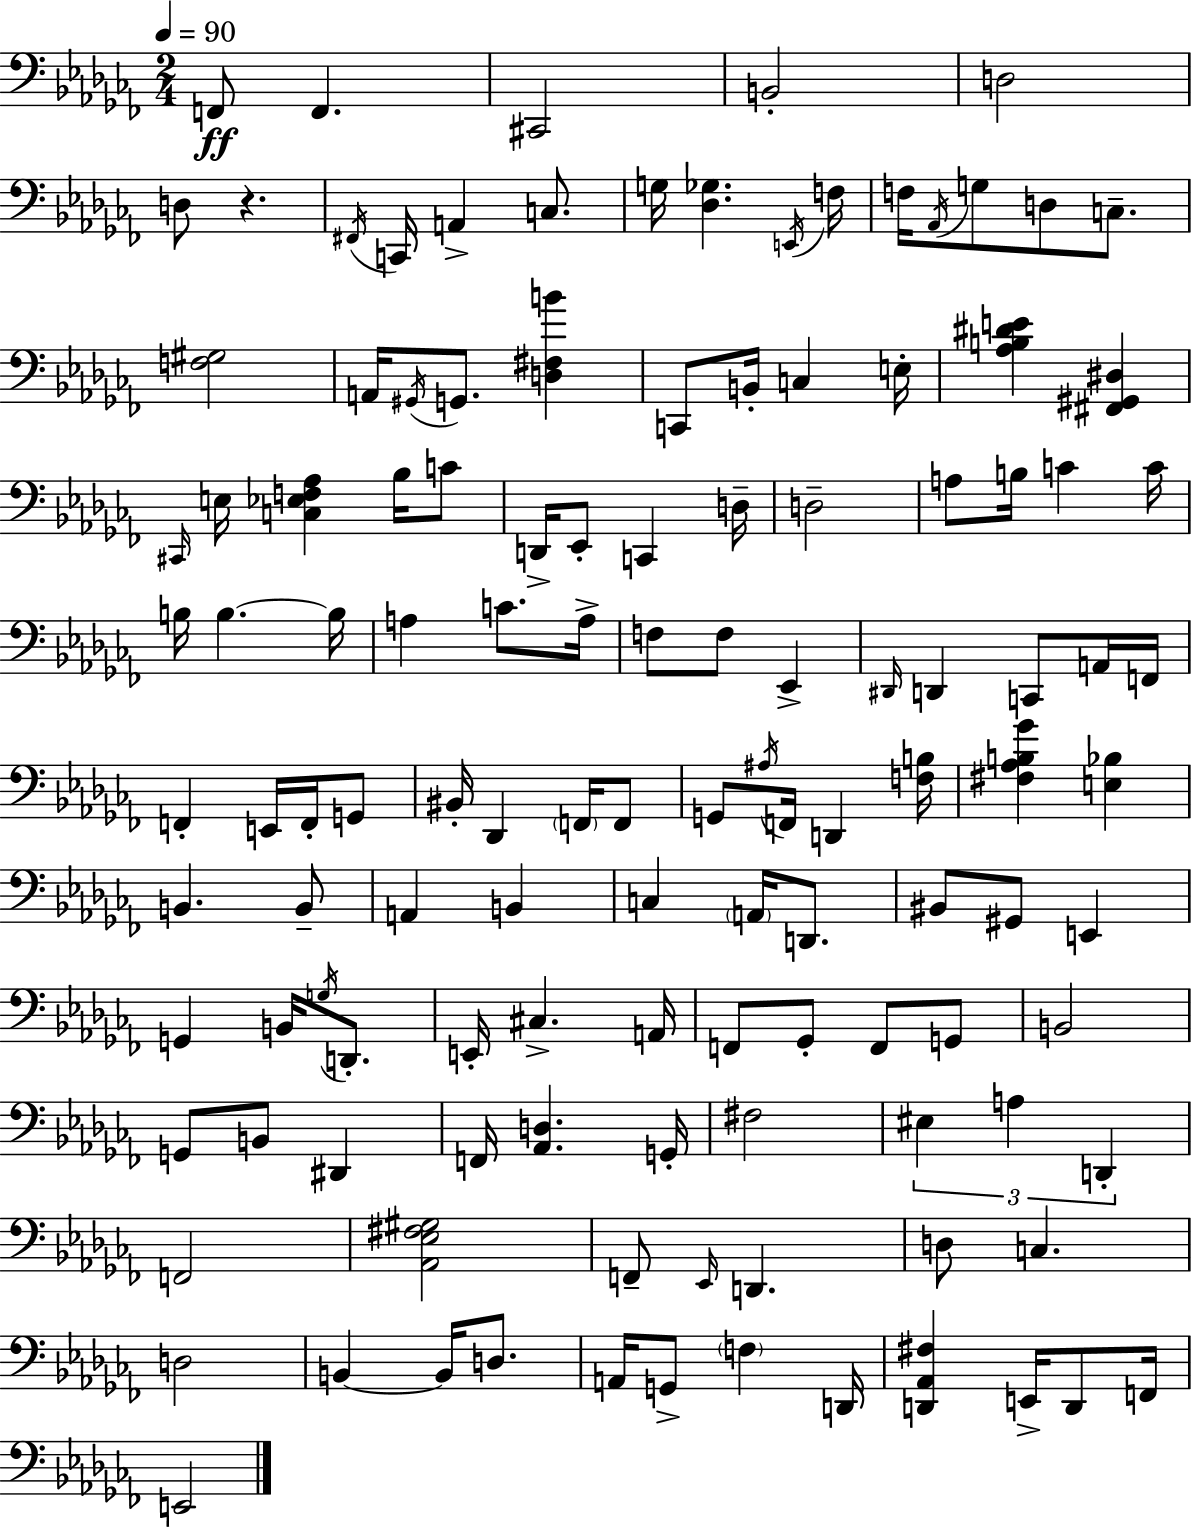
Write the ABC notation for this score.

X:1
T:
M:2/4
L:1/8
Q:1/4=90
K:Abm clef=bass
!ff!=F,, =F,,3 | ^C,,4 | .=B,,4 | =D,4 |
=D, z3 | {/^F,,/2} =C,,/2 !accent!=A,,2 =C,3/2 | =G,/2 [D,_G,]3 {/=E,,/2} =F,/2 | =F,/2 {/A,,/2} =G, =D, !tenuto!=C,3/2 |
[=F,^G,]4 | =A,,/2 {/^G,,/2} =G,,3/2 [=D,^F,=B]2 | =C,, .=B,,/2 =C,2 .=E,/2 | [A,=B,^D=E]2 [^F,,^G,,^D,]2 |
{^C,,/2} =E,/2 [=C,_E,=F,A,]2 B,/2 =C | !accent!=D,,/2 .E,, =C,,2 !tenuto!=D,/2 | !tenuto!=D,4 | =A, =B,/2 =C2 =C/2 |
=B,/2 =B,3- =B,/2 | =A,2 =C3/2 !accent!=A,/2 | =F, =F, !accent!E,,2 | {^D,,/2} =D,,2 =C,, =A,,/2 =F,,/2 |
.=F,,2 =E,,/2 .=F,,/2 =G,, | .^B,,/2 D,,2 =F,,/2 =F,, | =G,, {/^A,/2} =F,,/2 =D,,2 [=F,=B,]/2 | [^F,A,=B,G]2 [=E,_B,]2 |
=B,,3 !tenuto!=B,, | =A,,2 =B,,2 | =C,2 =A,,/2 =D,,3/2 | ^B,, ^G,, =E,,2 |
=G,,2 =B,,/2 {/=G,/2} .=D,,3/2 | .=E,,/2 !accent!^C,3 =A,,/2 | =F,, .G,, =F,, =G,, | =B,,4 |
=G,, =B,, ^D,,2 | =F,,/2 [A,,=D,]3 .=G,,/2 | ^F,4 | (3^E,2 =A,2 .=D,,2 |
=F,,4 | [A,,E,^F,^G,]4 | !tenuto!=F,, {E,,/2} =D,,3 | =D, =C,3 |
=D,4 | =B,,2- =B,,/2 =D,3/2 | =A,,/2 !accent!=G,, =F,2 =D,,/2 | [=D,,A,,^F,]2 !accent!=E,,/2 =D,, =F,,/2 |
=E,,4 |]